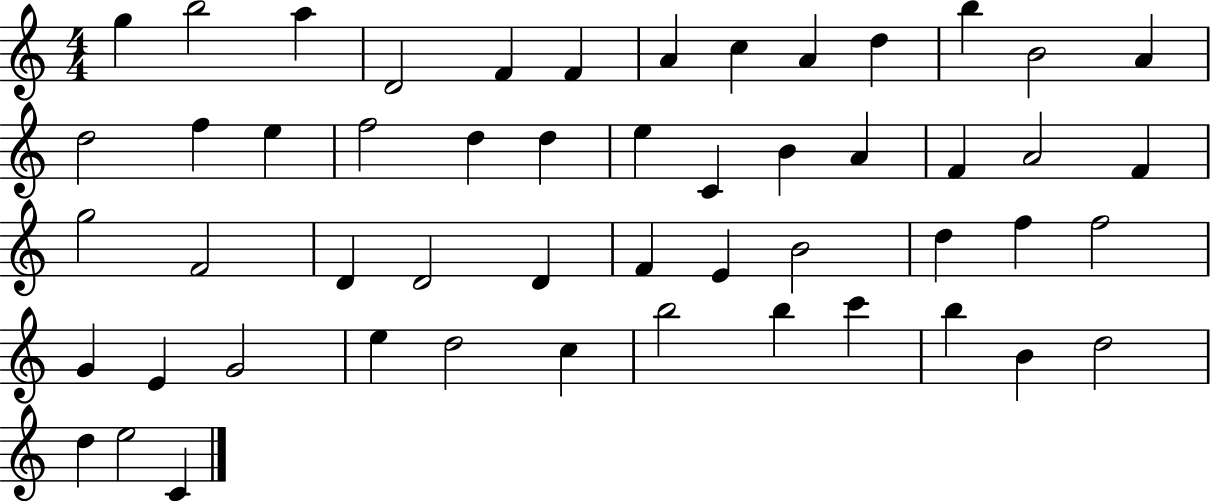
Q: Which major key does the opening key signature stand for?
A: C major